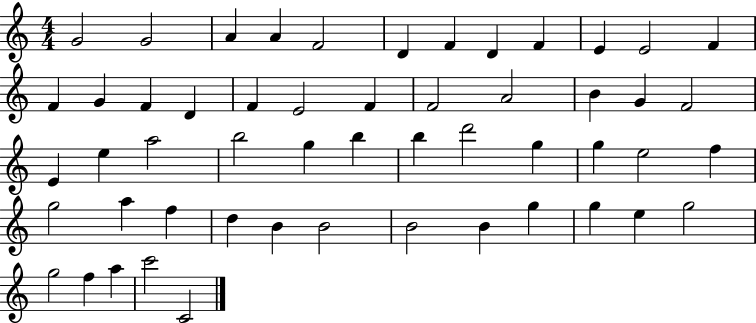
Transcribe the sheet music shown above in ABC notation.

X:1
T:
M:4/4
L:1/8
K:C
G4 G4 | A2 A2 F4 | D2 F2 D2 F2 | E2 E4 F2 |
F2 G2 F2 D2 | F2 E4 F2 | F4 A4 | B2 G2 F4 |
E2 e2 a4 | b4 g2 b2 | b2 d'4 g2 | g2 e4 f2 |
g4 a2 f2 | d2 B2 B4 | B4 B2 g2 | g2 e2 g4 |
g4 f2 a2 | c'4 C4 |]